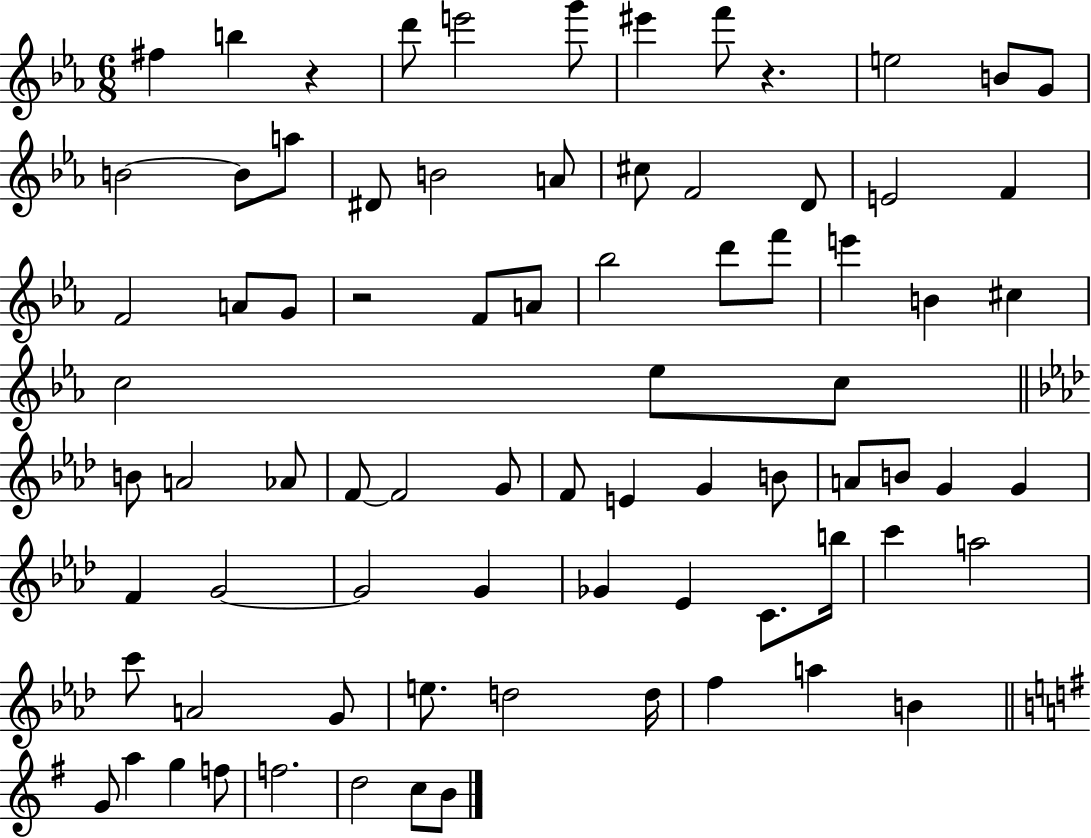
{
  \clef treble
  \numericTimeSignature
  \time 6/8
  \key ees \major
  fis''4 b''4 r4 | d'''8 e'''2 g'''8 | eis'''4 f'''8 r4. | e''2 b'8 g'8 | \break b'2~ b'8 a''8 | dis'8 b'2 a'8 | cis''8 f'2 d'8 | e'2 f'4 | \break f'2 a'8 g'8 | r2 f'8 a'8 | bes''2 d'''8 f'''8 | e'''4 b'4 cis''4 | \break c''2 ees''8 c''8 | \bar "||" \break \key aes \major b'8 a'2 aes'8 | f'8~ f'2 g'8 | f'8 e'4 g'4 b'8 | a'8 b'8 g'4 g'4 | \break f'4 g'2~ | g'2 g'4 | ges'4 ees'4 c'8. b''16 | c'''4 a''2 | \break c'''8 a'2 g'8 | e''8. d''2 d''16 | f''4 a''4 b'4 | \bar "||" \break \key g \major g'8 a''4 g''4 f''8 | f''2. | d''2 c''8 b'8 | \bar "|."
}